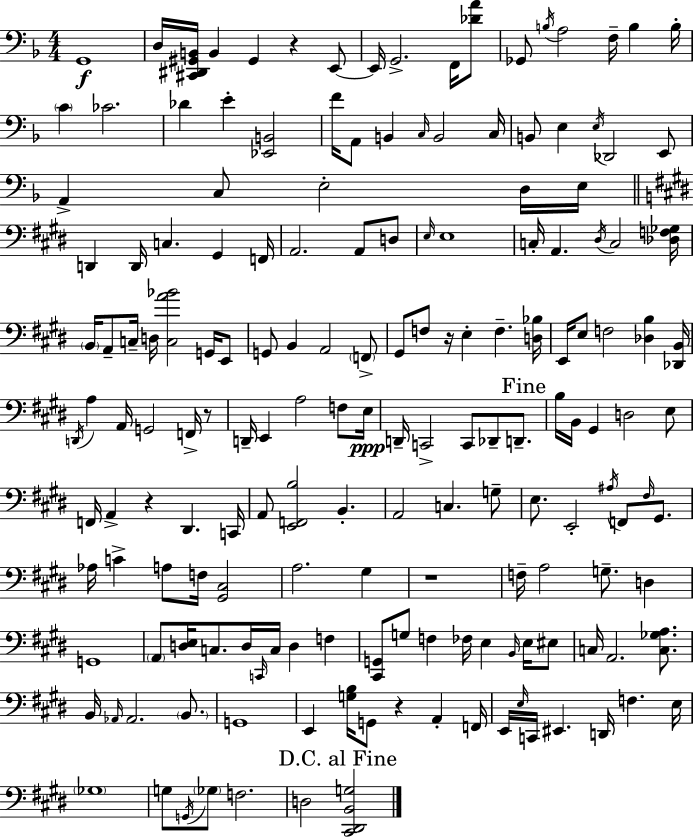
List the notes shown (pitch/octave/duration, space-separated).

G2/w D3/s [C#2,D#2,G#2,B2]/s B2/q G#2/q R/q E2/e E2/s G2/h. F2/s [Db4,A4]/e Gb2/e {B3/s} A3/h F3/s B3/q B3/s C4/q Cb4/h. Db4/q E4/q [Eb2,B2]/h F4/s A2/e B2/q {C3/s} B2/h C3/s B2/e E3/q {E3/s} Db2/h E2/e A2/q C3/e E3/h D3/s E3/s D2/q D2/s C3/q. G#2/q F2/s A2/h. A2/e D3/e {E3/s} E3/w C3/s A2/q. {D#3/s} C3/h [Db3,F3,Gb3]/s B2/s A2/e C3/s D3/s [C3,A4,Bb4]/h G2/s E2/e G2/e B2/q A2/h F2/e G#2/e F3/e R/s E3/q F3/q. [D3,Bb3]/s E2/s E3/e F3/h [Db3,B3]/q [Db2,B2]/s {D2/s} A3/q A2/s G2/h F2/s R/e D2/s E2/q A3/h F3/e E3/s D2/s C2/h C2/e Db2/e D2/e. B3/s B2/s G#2/q D3/h E3/e F2/s A2/q R/q D#2/q. C2/s A2/e [E2,F2,B3]/h B2/q. A2/h C3/q. G3/e E3/e. E2/h {A#3/s} F2/e {F#3/s} G#2/e. Ab3/s C4/q A3/e F3/s [G#2,C#3]/h A3/h. G#3/q R/w F3/s A3/h G3/e. D3/q G2/w A2/e [D3,E3]/s C3/e. D3/s {C2/s} C3/s D3/q F3/q [C#2,G2]/e G3/e F3/q Fb3/s E3/q {B2/s} E3/s E#3/e C3/s A2/h. [C3,Gb3,A3]/e. B2/s {Ab2/s} Ab2/h. B2/e. G2/w E2/q [G3,B3]/s G2/e R/q A2/q F2/s E2/s {E3/s} C2/s E#2/q. D2/s F3/q. E3/s Gb3/w G3/e {G2/s} Gb3/e F3/h. D3/h [C#2,D#2,B2,G3]/h